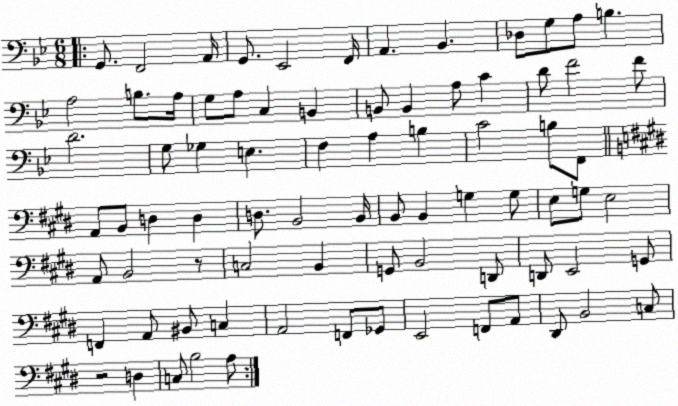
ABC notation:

X:1
T:
M:6/8
L:1/8
K:Bb clef=bass
|: G,,3/2 F,,4 A,,/2 | G,,3/2 E,,4 F,,/2 | A,,3 B,,3 | _D, G, A, =B,3 |
A,4 =B,3/2 A,/2 | G, A, C,2 =B,,2 | =B,, =B,,2 A, C2 | D F4 F |
D6 | G, _G,2 =E,3 | F,2 A,2 =B,2 | C4 =B, F,, ||
K:E clef=bass
A,, B,, =D,2 =D,2 | =D,3/2 B,,4 B,,/2 | B,, B,,2 =G,2 =G, | E, =G, E,4 |
A,, B,,4 z | =C,4 B,,2 | =G,, B,,4 =D,, | =D,, E,,4 =G,, |
=F,,2 A,, ^B,, =C,2 | A,,4 =F,, _G,, | E,,4 =F,, A,, | D,, B,,4 =C, |
z4 =D,2 | =C, B,4 A, :|